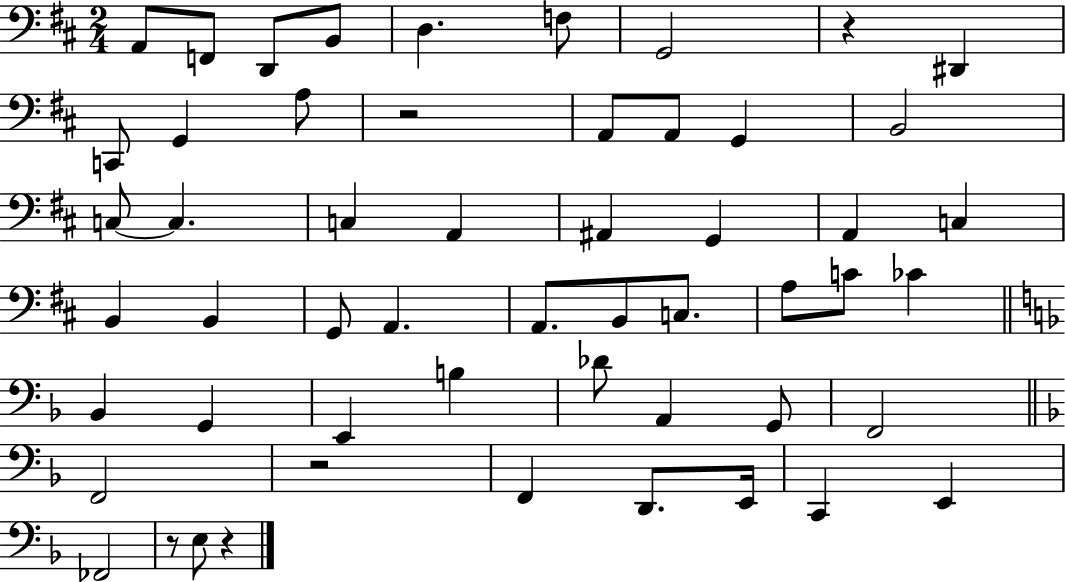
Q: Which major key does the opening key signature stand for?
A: D major